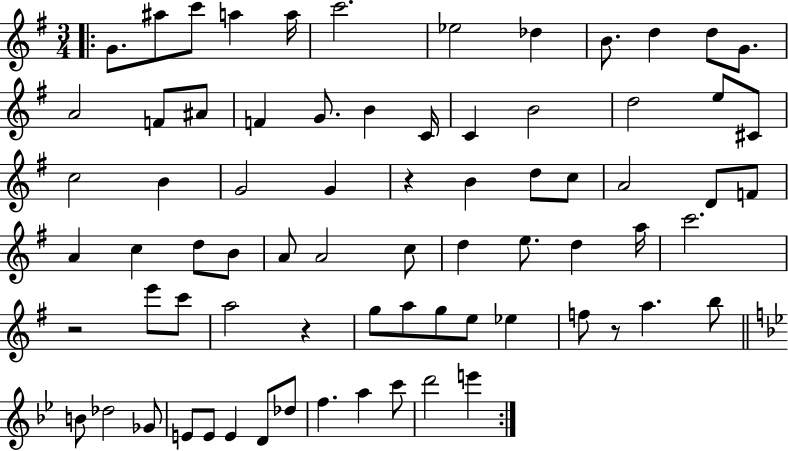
{
  \clef treble
  \numericTimeSignature
  \time 3/4
  \key g \major
  \repeat volta 2 { \bar ".|:" g'8. ais''8 c'''8 a''4 a''16 | c'''2. | ees''2 des''4 | b'8. d''4 d''8 g'8. | \break a'2 f'8 ais'8 | f'4 g'8. b'4 c'16 | c'4 b'2 | d''2 e''8 cis'8 | \break c''2 b'4 | g'2 g'4 | r4 b'4 d''8 c''8 | a'2 d'8 f'8 | \break a'4 c''4 d''8 b'8 | a'8 a'2 c''8 | d''4 e''8. d''4 a''16 | c'''2. | \break r2 e'''8 c'''8 | a''2 r4 | g''8 a''8 g''8 e''8 ees''4 | f''8 r8 a''4. b''8 | \break \bar "||" \break \key bes \major b'8 des''2 ges'8 | e'8 e'8 e'4 d'8 des''8 | f''4. a''4 c'''8 | d'''2 e'''4 | \break }
}